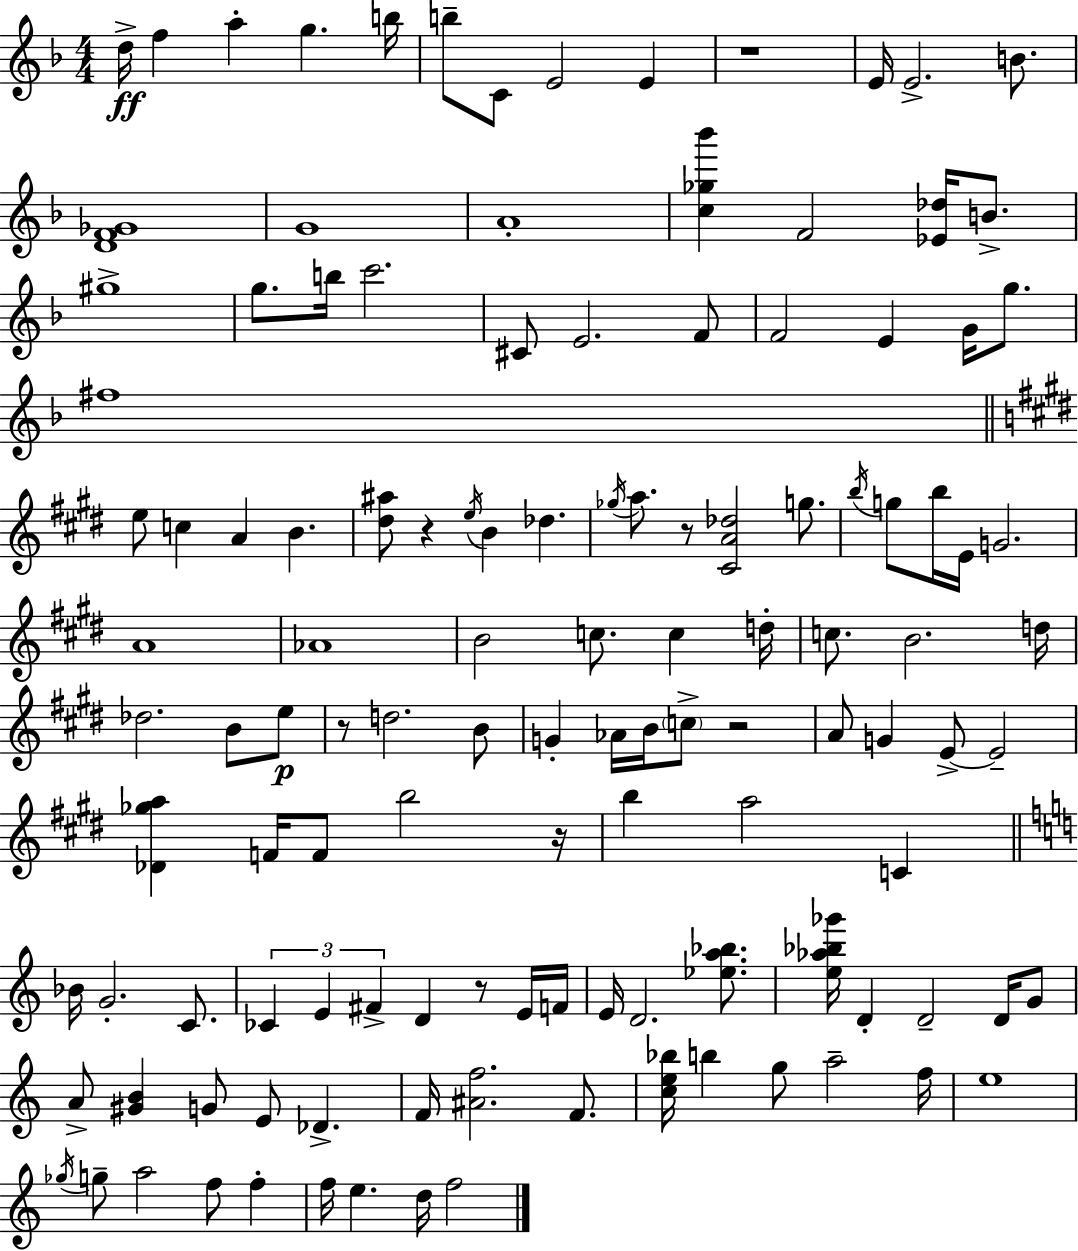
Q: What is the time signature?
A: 4/4